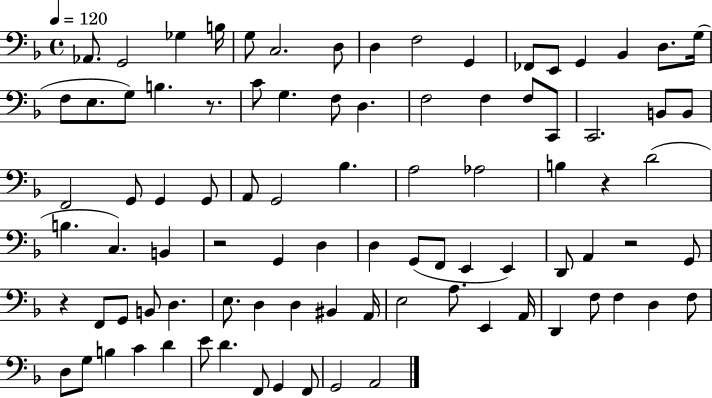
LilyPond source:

{
  \clef bass
  \time 4/4
  \defaultTimeSignature
  \key f \major
  \tempo 4 = 120
  aes,8. g,2 ges4 b16 | g8 c2. d8 | d4 f2 g,4 | fes,8 e,8 g,4 bes,4 d8. g16( | \break f8 e8. g8) b4. r8. | c'8 g4. f8 d4. | f2 f4 f8 c,8 | c,2. b,8 b,8 | \break f,2 g,8 g,4 g,8 | a,8 g,2 bes4. | a2 aes2 | b4 r4 d'2( | \break b4. c4.) b,4 | r2 g,4 d4 | d4 g,8( f,8 e,4 e,4) | d,8 a,4 r2 g,8 | \break r4 f,8 g,8 b,8 d4. | e8. d4 d4 bis,4 a,16 | e2 a8. e,4 a,16 | d,4 f8 f4 d4 f8 | \break d8 g8 b4 c'4 d'4 | e'8 d'4. f,8 g,4 f,8 | g,2 a,2 | \bar "|."
}